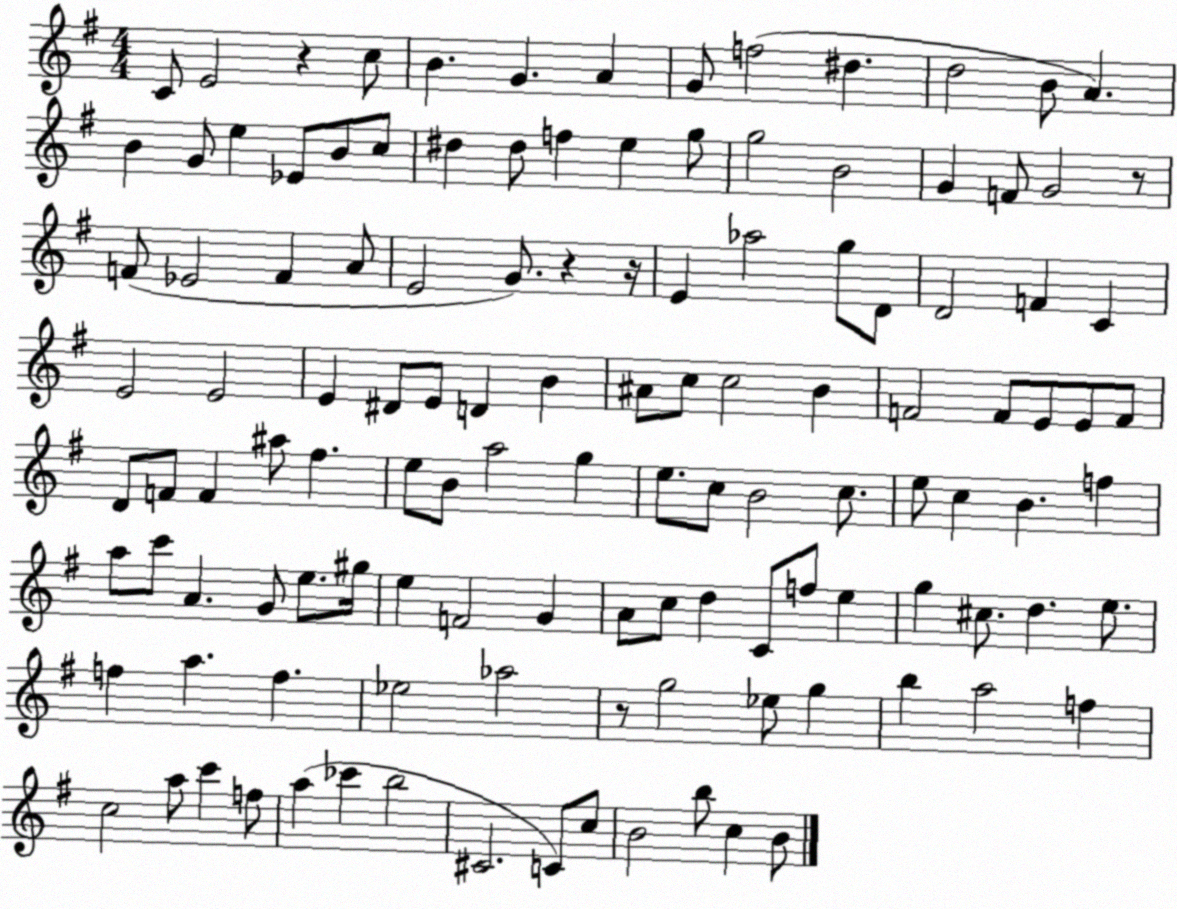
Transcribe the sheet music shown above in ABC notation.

X:1
T:
M:4/4
L:1/8
K:G
C E4 z2 c | B3 G3 A2 | G (=f4 ^d3 | d4 B A3) |
B2 G e2 _E B c | ^d2 ^d =f2 e2 g | g4 B4 | G2 =F G4 z |
(=F _E4 =F2 A | E4 G3/2) z2 z/2 | E2 _a4 g D | D4 =F2 C2 |
E4 E4 | E2 ^D E =D2 B2 | ^A c c4 B2 | =F4 =F E E =F |
D =F =F2 ^a ^f3 | e B a4 g2 | e3/2 c B4 c3/2 | e c2 B3 =f2 |
a c' A3 G e3/2 ^g/2 | e2 =F4 G2 | A c d2 C =f e2 | g2 ^c3/2 d3 e3/2 |
=f2 a3 =f3 | _e4 _a4 | z g4 _e g2 | b2 a4 =f2 |
c4 a c'2 =f | (a2 _c'2 b4 | ^C6 =C) =c | B4 b c2 B |]